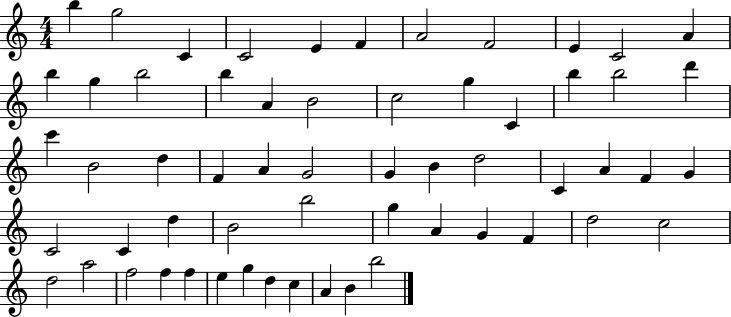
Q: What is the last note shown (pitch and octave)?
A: B5